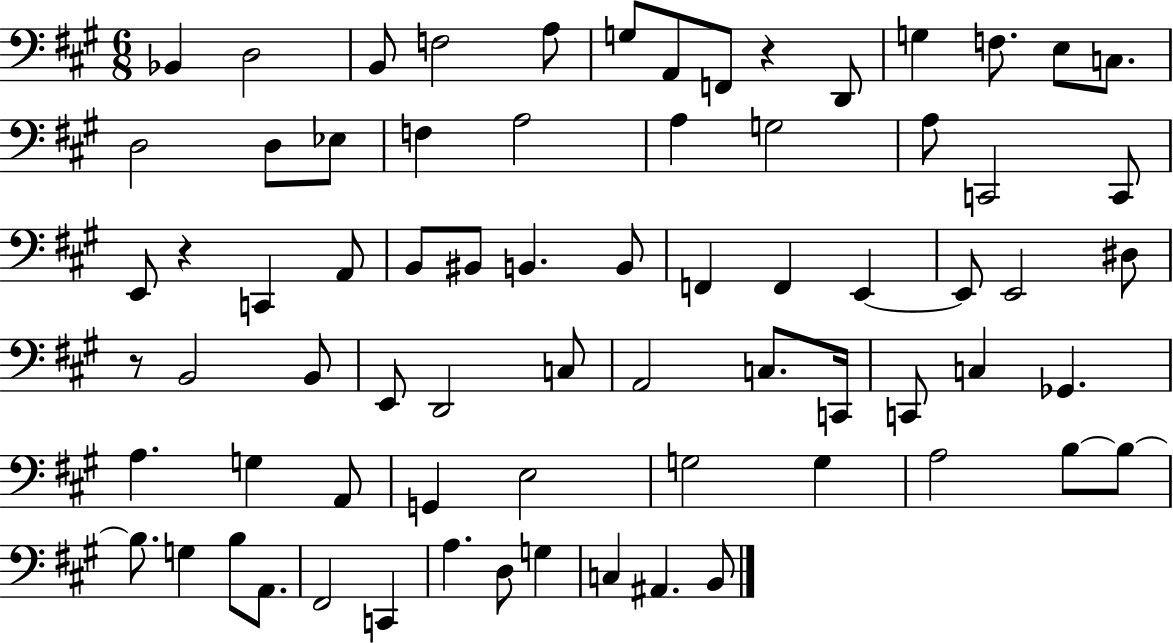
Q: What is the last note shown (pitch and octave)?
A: B2